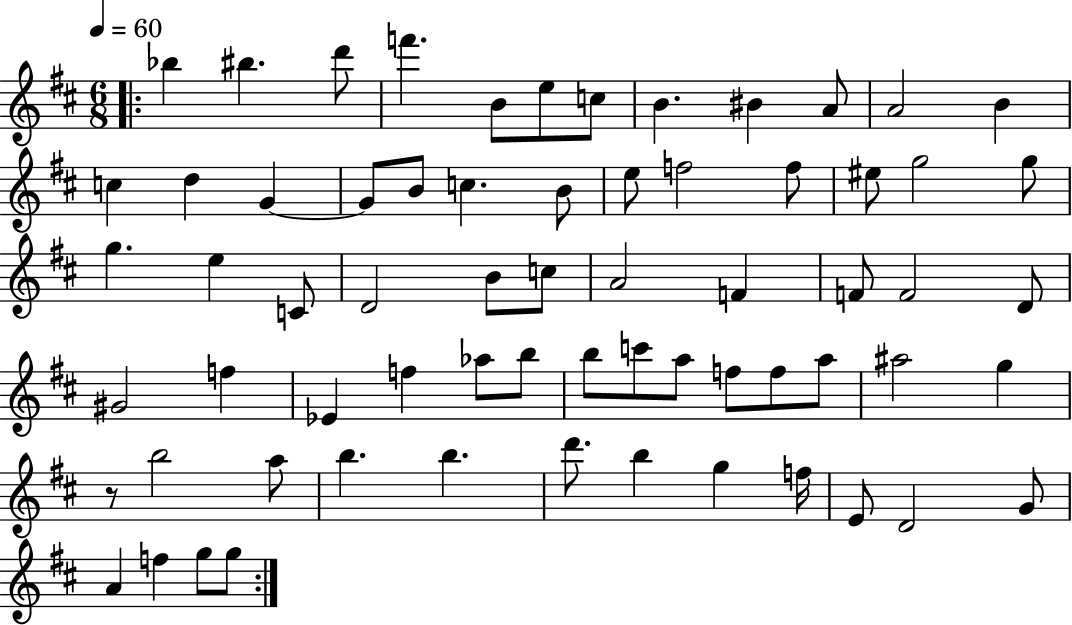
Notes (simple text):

Bb5/q B#5/q. D6/e F6/q. B4/e E5/e C5/e B4/q. B#4/q A4/e A4/h B4/q C5/q D5/q G4/q G4/e B4/e C5/q. B4/e E5/e F5/h F5/e E#5/e G5/h G5/e G5/q. E5/q C4/e D4/h B4/e C5/e A4/h F4/q F4/e F4/h D4/e G#4/h F5/q Eb4/q F5/q Ab5/e B5/e B5/e C6/e A5/e F5/e F5/e A5/e A#5/h G5/q R/e B5/h A5/e B5/q. B5/q. D6/e. B5/q G5/q F5/s E4/e D4/h G4/e A4/q F5/q G5/e G5/e